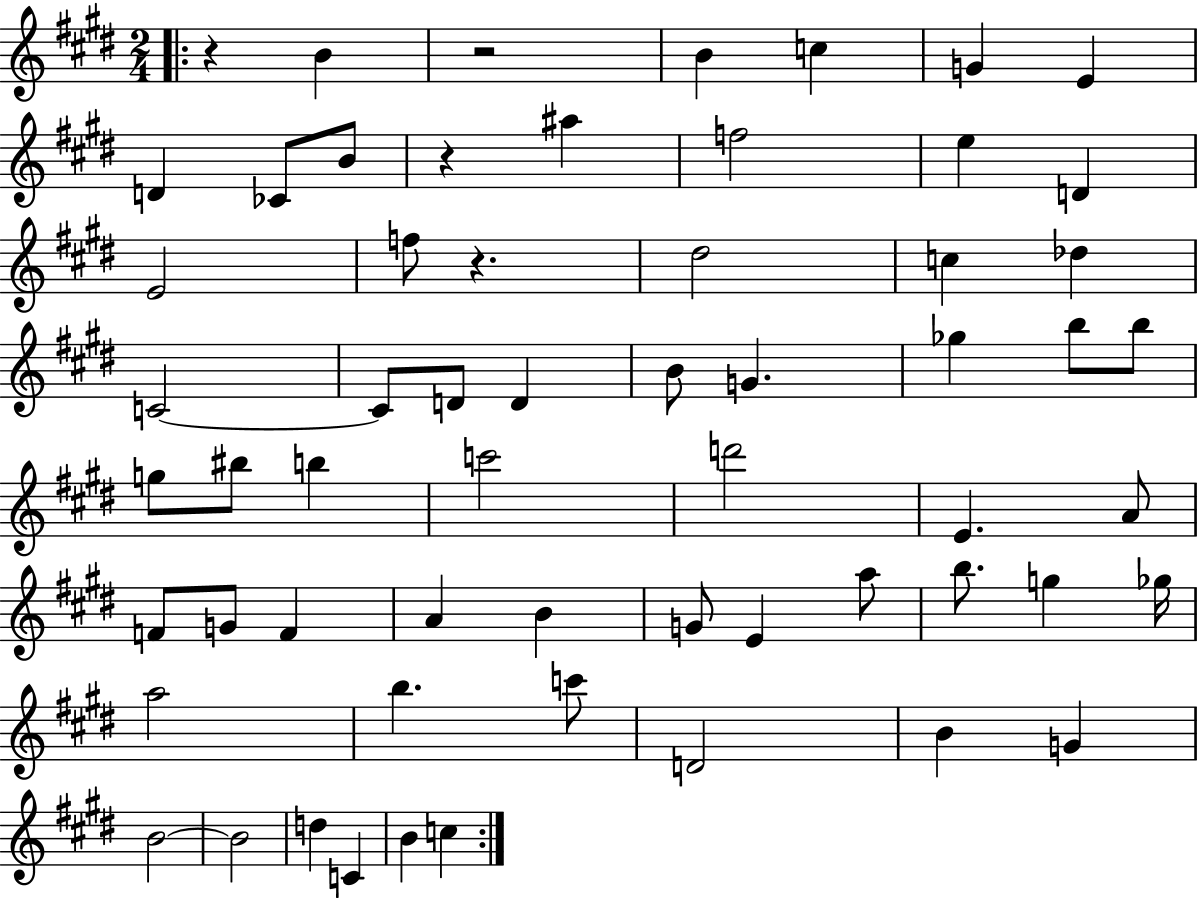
R/q B4/q R/h B4/q C5/q G4/q E4/q D4/q Cb4/e B4/e R/q A#5/q F5/h E5/q D4/q E4/h F5/e R/q. D#5/h C5/q Db5/q C4/h C4/e D4/e D4/q B4/e G4/q. Gb5/q B5/e B5/e G5/e B#5/e B5/q C6/h D6/h E4/q. A4/e F4/e G4/e F4/q A4/q B4/q G4/e E4/q A5/e B5/e. G5/q Gb5/s A5/h B5/q. C6/e D4/h B4/q G4/q B4/h B4/h D5/q C4/q B4/q C5/q